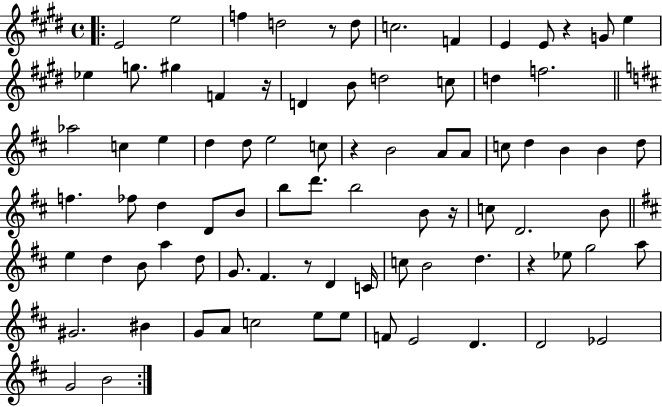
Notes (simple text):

E4/h E5/h F5/q D5/h R/e D5/e C5/h. F4/q E4/q E4/e R/q G4/e E5/q Eb5/q G5/e. G#5/q F4/q R/s D4/q B4/e D5/h C5/e D5/q F5/h. Ab5/h C5/q E5/q D5/q D5/e E5/h C5/e R/q B4/h A4/e A4/e C5/e D5/q B4/q B4/q D5/e F5/q. Fb5/e D5/q D4/e B4/e B5/e D6/e. B5/h B4/e R/s C5/e D4/h. B4/e E5/q D5/q B4/e A5/q D5/e G4/e. F#4/q. R/e D4/q C4/s C5/e B4/h D5/q. R/q Eb5/e G5/h A5/e G#4/h. B#4/q G4/e A4/e C5/h E5/e E5/e F4/e E4/h D4/q. D4/h Eb4/h G4/h B4/h